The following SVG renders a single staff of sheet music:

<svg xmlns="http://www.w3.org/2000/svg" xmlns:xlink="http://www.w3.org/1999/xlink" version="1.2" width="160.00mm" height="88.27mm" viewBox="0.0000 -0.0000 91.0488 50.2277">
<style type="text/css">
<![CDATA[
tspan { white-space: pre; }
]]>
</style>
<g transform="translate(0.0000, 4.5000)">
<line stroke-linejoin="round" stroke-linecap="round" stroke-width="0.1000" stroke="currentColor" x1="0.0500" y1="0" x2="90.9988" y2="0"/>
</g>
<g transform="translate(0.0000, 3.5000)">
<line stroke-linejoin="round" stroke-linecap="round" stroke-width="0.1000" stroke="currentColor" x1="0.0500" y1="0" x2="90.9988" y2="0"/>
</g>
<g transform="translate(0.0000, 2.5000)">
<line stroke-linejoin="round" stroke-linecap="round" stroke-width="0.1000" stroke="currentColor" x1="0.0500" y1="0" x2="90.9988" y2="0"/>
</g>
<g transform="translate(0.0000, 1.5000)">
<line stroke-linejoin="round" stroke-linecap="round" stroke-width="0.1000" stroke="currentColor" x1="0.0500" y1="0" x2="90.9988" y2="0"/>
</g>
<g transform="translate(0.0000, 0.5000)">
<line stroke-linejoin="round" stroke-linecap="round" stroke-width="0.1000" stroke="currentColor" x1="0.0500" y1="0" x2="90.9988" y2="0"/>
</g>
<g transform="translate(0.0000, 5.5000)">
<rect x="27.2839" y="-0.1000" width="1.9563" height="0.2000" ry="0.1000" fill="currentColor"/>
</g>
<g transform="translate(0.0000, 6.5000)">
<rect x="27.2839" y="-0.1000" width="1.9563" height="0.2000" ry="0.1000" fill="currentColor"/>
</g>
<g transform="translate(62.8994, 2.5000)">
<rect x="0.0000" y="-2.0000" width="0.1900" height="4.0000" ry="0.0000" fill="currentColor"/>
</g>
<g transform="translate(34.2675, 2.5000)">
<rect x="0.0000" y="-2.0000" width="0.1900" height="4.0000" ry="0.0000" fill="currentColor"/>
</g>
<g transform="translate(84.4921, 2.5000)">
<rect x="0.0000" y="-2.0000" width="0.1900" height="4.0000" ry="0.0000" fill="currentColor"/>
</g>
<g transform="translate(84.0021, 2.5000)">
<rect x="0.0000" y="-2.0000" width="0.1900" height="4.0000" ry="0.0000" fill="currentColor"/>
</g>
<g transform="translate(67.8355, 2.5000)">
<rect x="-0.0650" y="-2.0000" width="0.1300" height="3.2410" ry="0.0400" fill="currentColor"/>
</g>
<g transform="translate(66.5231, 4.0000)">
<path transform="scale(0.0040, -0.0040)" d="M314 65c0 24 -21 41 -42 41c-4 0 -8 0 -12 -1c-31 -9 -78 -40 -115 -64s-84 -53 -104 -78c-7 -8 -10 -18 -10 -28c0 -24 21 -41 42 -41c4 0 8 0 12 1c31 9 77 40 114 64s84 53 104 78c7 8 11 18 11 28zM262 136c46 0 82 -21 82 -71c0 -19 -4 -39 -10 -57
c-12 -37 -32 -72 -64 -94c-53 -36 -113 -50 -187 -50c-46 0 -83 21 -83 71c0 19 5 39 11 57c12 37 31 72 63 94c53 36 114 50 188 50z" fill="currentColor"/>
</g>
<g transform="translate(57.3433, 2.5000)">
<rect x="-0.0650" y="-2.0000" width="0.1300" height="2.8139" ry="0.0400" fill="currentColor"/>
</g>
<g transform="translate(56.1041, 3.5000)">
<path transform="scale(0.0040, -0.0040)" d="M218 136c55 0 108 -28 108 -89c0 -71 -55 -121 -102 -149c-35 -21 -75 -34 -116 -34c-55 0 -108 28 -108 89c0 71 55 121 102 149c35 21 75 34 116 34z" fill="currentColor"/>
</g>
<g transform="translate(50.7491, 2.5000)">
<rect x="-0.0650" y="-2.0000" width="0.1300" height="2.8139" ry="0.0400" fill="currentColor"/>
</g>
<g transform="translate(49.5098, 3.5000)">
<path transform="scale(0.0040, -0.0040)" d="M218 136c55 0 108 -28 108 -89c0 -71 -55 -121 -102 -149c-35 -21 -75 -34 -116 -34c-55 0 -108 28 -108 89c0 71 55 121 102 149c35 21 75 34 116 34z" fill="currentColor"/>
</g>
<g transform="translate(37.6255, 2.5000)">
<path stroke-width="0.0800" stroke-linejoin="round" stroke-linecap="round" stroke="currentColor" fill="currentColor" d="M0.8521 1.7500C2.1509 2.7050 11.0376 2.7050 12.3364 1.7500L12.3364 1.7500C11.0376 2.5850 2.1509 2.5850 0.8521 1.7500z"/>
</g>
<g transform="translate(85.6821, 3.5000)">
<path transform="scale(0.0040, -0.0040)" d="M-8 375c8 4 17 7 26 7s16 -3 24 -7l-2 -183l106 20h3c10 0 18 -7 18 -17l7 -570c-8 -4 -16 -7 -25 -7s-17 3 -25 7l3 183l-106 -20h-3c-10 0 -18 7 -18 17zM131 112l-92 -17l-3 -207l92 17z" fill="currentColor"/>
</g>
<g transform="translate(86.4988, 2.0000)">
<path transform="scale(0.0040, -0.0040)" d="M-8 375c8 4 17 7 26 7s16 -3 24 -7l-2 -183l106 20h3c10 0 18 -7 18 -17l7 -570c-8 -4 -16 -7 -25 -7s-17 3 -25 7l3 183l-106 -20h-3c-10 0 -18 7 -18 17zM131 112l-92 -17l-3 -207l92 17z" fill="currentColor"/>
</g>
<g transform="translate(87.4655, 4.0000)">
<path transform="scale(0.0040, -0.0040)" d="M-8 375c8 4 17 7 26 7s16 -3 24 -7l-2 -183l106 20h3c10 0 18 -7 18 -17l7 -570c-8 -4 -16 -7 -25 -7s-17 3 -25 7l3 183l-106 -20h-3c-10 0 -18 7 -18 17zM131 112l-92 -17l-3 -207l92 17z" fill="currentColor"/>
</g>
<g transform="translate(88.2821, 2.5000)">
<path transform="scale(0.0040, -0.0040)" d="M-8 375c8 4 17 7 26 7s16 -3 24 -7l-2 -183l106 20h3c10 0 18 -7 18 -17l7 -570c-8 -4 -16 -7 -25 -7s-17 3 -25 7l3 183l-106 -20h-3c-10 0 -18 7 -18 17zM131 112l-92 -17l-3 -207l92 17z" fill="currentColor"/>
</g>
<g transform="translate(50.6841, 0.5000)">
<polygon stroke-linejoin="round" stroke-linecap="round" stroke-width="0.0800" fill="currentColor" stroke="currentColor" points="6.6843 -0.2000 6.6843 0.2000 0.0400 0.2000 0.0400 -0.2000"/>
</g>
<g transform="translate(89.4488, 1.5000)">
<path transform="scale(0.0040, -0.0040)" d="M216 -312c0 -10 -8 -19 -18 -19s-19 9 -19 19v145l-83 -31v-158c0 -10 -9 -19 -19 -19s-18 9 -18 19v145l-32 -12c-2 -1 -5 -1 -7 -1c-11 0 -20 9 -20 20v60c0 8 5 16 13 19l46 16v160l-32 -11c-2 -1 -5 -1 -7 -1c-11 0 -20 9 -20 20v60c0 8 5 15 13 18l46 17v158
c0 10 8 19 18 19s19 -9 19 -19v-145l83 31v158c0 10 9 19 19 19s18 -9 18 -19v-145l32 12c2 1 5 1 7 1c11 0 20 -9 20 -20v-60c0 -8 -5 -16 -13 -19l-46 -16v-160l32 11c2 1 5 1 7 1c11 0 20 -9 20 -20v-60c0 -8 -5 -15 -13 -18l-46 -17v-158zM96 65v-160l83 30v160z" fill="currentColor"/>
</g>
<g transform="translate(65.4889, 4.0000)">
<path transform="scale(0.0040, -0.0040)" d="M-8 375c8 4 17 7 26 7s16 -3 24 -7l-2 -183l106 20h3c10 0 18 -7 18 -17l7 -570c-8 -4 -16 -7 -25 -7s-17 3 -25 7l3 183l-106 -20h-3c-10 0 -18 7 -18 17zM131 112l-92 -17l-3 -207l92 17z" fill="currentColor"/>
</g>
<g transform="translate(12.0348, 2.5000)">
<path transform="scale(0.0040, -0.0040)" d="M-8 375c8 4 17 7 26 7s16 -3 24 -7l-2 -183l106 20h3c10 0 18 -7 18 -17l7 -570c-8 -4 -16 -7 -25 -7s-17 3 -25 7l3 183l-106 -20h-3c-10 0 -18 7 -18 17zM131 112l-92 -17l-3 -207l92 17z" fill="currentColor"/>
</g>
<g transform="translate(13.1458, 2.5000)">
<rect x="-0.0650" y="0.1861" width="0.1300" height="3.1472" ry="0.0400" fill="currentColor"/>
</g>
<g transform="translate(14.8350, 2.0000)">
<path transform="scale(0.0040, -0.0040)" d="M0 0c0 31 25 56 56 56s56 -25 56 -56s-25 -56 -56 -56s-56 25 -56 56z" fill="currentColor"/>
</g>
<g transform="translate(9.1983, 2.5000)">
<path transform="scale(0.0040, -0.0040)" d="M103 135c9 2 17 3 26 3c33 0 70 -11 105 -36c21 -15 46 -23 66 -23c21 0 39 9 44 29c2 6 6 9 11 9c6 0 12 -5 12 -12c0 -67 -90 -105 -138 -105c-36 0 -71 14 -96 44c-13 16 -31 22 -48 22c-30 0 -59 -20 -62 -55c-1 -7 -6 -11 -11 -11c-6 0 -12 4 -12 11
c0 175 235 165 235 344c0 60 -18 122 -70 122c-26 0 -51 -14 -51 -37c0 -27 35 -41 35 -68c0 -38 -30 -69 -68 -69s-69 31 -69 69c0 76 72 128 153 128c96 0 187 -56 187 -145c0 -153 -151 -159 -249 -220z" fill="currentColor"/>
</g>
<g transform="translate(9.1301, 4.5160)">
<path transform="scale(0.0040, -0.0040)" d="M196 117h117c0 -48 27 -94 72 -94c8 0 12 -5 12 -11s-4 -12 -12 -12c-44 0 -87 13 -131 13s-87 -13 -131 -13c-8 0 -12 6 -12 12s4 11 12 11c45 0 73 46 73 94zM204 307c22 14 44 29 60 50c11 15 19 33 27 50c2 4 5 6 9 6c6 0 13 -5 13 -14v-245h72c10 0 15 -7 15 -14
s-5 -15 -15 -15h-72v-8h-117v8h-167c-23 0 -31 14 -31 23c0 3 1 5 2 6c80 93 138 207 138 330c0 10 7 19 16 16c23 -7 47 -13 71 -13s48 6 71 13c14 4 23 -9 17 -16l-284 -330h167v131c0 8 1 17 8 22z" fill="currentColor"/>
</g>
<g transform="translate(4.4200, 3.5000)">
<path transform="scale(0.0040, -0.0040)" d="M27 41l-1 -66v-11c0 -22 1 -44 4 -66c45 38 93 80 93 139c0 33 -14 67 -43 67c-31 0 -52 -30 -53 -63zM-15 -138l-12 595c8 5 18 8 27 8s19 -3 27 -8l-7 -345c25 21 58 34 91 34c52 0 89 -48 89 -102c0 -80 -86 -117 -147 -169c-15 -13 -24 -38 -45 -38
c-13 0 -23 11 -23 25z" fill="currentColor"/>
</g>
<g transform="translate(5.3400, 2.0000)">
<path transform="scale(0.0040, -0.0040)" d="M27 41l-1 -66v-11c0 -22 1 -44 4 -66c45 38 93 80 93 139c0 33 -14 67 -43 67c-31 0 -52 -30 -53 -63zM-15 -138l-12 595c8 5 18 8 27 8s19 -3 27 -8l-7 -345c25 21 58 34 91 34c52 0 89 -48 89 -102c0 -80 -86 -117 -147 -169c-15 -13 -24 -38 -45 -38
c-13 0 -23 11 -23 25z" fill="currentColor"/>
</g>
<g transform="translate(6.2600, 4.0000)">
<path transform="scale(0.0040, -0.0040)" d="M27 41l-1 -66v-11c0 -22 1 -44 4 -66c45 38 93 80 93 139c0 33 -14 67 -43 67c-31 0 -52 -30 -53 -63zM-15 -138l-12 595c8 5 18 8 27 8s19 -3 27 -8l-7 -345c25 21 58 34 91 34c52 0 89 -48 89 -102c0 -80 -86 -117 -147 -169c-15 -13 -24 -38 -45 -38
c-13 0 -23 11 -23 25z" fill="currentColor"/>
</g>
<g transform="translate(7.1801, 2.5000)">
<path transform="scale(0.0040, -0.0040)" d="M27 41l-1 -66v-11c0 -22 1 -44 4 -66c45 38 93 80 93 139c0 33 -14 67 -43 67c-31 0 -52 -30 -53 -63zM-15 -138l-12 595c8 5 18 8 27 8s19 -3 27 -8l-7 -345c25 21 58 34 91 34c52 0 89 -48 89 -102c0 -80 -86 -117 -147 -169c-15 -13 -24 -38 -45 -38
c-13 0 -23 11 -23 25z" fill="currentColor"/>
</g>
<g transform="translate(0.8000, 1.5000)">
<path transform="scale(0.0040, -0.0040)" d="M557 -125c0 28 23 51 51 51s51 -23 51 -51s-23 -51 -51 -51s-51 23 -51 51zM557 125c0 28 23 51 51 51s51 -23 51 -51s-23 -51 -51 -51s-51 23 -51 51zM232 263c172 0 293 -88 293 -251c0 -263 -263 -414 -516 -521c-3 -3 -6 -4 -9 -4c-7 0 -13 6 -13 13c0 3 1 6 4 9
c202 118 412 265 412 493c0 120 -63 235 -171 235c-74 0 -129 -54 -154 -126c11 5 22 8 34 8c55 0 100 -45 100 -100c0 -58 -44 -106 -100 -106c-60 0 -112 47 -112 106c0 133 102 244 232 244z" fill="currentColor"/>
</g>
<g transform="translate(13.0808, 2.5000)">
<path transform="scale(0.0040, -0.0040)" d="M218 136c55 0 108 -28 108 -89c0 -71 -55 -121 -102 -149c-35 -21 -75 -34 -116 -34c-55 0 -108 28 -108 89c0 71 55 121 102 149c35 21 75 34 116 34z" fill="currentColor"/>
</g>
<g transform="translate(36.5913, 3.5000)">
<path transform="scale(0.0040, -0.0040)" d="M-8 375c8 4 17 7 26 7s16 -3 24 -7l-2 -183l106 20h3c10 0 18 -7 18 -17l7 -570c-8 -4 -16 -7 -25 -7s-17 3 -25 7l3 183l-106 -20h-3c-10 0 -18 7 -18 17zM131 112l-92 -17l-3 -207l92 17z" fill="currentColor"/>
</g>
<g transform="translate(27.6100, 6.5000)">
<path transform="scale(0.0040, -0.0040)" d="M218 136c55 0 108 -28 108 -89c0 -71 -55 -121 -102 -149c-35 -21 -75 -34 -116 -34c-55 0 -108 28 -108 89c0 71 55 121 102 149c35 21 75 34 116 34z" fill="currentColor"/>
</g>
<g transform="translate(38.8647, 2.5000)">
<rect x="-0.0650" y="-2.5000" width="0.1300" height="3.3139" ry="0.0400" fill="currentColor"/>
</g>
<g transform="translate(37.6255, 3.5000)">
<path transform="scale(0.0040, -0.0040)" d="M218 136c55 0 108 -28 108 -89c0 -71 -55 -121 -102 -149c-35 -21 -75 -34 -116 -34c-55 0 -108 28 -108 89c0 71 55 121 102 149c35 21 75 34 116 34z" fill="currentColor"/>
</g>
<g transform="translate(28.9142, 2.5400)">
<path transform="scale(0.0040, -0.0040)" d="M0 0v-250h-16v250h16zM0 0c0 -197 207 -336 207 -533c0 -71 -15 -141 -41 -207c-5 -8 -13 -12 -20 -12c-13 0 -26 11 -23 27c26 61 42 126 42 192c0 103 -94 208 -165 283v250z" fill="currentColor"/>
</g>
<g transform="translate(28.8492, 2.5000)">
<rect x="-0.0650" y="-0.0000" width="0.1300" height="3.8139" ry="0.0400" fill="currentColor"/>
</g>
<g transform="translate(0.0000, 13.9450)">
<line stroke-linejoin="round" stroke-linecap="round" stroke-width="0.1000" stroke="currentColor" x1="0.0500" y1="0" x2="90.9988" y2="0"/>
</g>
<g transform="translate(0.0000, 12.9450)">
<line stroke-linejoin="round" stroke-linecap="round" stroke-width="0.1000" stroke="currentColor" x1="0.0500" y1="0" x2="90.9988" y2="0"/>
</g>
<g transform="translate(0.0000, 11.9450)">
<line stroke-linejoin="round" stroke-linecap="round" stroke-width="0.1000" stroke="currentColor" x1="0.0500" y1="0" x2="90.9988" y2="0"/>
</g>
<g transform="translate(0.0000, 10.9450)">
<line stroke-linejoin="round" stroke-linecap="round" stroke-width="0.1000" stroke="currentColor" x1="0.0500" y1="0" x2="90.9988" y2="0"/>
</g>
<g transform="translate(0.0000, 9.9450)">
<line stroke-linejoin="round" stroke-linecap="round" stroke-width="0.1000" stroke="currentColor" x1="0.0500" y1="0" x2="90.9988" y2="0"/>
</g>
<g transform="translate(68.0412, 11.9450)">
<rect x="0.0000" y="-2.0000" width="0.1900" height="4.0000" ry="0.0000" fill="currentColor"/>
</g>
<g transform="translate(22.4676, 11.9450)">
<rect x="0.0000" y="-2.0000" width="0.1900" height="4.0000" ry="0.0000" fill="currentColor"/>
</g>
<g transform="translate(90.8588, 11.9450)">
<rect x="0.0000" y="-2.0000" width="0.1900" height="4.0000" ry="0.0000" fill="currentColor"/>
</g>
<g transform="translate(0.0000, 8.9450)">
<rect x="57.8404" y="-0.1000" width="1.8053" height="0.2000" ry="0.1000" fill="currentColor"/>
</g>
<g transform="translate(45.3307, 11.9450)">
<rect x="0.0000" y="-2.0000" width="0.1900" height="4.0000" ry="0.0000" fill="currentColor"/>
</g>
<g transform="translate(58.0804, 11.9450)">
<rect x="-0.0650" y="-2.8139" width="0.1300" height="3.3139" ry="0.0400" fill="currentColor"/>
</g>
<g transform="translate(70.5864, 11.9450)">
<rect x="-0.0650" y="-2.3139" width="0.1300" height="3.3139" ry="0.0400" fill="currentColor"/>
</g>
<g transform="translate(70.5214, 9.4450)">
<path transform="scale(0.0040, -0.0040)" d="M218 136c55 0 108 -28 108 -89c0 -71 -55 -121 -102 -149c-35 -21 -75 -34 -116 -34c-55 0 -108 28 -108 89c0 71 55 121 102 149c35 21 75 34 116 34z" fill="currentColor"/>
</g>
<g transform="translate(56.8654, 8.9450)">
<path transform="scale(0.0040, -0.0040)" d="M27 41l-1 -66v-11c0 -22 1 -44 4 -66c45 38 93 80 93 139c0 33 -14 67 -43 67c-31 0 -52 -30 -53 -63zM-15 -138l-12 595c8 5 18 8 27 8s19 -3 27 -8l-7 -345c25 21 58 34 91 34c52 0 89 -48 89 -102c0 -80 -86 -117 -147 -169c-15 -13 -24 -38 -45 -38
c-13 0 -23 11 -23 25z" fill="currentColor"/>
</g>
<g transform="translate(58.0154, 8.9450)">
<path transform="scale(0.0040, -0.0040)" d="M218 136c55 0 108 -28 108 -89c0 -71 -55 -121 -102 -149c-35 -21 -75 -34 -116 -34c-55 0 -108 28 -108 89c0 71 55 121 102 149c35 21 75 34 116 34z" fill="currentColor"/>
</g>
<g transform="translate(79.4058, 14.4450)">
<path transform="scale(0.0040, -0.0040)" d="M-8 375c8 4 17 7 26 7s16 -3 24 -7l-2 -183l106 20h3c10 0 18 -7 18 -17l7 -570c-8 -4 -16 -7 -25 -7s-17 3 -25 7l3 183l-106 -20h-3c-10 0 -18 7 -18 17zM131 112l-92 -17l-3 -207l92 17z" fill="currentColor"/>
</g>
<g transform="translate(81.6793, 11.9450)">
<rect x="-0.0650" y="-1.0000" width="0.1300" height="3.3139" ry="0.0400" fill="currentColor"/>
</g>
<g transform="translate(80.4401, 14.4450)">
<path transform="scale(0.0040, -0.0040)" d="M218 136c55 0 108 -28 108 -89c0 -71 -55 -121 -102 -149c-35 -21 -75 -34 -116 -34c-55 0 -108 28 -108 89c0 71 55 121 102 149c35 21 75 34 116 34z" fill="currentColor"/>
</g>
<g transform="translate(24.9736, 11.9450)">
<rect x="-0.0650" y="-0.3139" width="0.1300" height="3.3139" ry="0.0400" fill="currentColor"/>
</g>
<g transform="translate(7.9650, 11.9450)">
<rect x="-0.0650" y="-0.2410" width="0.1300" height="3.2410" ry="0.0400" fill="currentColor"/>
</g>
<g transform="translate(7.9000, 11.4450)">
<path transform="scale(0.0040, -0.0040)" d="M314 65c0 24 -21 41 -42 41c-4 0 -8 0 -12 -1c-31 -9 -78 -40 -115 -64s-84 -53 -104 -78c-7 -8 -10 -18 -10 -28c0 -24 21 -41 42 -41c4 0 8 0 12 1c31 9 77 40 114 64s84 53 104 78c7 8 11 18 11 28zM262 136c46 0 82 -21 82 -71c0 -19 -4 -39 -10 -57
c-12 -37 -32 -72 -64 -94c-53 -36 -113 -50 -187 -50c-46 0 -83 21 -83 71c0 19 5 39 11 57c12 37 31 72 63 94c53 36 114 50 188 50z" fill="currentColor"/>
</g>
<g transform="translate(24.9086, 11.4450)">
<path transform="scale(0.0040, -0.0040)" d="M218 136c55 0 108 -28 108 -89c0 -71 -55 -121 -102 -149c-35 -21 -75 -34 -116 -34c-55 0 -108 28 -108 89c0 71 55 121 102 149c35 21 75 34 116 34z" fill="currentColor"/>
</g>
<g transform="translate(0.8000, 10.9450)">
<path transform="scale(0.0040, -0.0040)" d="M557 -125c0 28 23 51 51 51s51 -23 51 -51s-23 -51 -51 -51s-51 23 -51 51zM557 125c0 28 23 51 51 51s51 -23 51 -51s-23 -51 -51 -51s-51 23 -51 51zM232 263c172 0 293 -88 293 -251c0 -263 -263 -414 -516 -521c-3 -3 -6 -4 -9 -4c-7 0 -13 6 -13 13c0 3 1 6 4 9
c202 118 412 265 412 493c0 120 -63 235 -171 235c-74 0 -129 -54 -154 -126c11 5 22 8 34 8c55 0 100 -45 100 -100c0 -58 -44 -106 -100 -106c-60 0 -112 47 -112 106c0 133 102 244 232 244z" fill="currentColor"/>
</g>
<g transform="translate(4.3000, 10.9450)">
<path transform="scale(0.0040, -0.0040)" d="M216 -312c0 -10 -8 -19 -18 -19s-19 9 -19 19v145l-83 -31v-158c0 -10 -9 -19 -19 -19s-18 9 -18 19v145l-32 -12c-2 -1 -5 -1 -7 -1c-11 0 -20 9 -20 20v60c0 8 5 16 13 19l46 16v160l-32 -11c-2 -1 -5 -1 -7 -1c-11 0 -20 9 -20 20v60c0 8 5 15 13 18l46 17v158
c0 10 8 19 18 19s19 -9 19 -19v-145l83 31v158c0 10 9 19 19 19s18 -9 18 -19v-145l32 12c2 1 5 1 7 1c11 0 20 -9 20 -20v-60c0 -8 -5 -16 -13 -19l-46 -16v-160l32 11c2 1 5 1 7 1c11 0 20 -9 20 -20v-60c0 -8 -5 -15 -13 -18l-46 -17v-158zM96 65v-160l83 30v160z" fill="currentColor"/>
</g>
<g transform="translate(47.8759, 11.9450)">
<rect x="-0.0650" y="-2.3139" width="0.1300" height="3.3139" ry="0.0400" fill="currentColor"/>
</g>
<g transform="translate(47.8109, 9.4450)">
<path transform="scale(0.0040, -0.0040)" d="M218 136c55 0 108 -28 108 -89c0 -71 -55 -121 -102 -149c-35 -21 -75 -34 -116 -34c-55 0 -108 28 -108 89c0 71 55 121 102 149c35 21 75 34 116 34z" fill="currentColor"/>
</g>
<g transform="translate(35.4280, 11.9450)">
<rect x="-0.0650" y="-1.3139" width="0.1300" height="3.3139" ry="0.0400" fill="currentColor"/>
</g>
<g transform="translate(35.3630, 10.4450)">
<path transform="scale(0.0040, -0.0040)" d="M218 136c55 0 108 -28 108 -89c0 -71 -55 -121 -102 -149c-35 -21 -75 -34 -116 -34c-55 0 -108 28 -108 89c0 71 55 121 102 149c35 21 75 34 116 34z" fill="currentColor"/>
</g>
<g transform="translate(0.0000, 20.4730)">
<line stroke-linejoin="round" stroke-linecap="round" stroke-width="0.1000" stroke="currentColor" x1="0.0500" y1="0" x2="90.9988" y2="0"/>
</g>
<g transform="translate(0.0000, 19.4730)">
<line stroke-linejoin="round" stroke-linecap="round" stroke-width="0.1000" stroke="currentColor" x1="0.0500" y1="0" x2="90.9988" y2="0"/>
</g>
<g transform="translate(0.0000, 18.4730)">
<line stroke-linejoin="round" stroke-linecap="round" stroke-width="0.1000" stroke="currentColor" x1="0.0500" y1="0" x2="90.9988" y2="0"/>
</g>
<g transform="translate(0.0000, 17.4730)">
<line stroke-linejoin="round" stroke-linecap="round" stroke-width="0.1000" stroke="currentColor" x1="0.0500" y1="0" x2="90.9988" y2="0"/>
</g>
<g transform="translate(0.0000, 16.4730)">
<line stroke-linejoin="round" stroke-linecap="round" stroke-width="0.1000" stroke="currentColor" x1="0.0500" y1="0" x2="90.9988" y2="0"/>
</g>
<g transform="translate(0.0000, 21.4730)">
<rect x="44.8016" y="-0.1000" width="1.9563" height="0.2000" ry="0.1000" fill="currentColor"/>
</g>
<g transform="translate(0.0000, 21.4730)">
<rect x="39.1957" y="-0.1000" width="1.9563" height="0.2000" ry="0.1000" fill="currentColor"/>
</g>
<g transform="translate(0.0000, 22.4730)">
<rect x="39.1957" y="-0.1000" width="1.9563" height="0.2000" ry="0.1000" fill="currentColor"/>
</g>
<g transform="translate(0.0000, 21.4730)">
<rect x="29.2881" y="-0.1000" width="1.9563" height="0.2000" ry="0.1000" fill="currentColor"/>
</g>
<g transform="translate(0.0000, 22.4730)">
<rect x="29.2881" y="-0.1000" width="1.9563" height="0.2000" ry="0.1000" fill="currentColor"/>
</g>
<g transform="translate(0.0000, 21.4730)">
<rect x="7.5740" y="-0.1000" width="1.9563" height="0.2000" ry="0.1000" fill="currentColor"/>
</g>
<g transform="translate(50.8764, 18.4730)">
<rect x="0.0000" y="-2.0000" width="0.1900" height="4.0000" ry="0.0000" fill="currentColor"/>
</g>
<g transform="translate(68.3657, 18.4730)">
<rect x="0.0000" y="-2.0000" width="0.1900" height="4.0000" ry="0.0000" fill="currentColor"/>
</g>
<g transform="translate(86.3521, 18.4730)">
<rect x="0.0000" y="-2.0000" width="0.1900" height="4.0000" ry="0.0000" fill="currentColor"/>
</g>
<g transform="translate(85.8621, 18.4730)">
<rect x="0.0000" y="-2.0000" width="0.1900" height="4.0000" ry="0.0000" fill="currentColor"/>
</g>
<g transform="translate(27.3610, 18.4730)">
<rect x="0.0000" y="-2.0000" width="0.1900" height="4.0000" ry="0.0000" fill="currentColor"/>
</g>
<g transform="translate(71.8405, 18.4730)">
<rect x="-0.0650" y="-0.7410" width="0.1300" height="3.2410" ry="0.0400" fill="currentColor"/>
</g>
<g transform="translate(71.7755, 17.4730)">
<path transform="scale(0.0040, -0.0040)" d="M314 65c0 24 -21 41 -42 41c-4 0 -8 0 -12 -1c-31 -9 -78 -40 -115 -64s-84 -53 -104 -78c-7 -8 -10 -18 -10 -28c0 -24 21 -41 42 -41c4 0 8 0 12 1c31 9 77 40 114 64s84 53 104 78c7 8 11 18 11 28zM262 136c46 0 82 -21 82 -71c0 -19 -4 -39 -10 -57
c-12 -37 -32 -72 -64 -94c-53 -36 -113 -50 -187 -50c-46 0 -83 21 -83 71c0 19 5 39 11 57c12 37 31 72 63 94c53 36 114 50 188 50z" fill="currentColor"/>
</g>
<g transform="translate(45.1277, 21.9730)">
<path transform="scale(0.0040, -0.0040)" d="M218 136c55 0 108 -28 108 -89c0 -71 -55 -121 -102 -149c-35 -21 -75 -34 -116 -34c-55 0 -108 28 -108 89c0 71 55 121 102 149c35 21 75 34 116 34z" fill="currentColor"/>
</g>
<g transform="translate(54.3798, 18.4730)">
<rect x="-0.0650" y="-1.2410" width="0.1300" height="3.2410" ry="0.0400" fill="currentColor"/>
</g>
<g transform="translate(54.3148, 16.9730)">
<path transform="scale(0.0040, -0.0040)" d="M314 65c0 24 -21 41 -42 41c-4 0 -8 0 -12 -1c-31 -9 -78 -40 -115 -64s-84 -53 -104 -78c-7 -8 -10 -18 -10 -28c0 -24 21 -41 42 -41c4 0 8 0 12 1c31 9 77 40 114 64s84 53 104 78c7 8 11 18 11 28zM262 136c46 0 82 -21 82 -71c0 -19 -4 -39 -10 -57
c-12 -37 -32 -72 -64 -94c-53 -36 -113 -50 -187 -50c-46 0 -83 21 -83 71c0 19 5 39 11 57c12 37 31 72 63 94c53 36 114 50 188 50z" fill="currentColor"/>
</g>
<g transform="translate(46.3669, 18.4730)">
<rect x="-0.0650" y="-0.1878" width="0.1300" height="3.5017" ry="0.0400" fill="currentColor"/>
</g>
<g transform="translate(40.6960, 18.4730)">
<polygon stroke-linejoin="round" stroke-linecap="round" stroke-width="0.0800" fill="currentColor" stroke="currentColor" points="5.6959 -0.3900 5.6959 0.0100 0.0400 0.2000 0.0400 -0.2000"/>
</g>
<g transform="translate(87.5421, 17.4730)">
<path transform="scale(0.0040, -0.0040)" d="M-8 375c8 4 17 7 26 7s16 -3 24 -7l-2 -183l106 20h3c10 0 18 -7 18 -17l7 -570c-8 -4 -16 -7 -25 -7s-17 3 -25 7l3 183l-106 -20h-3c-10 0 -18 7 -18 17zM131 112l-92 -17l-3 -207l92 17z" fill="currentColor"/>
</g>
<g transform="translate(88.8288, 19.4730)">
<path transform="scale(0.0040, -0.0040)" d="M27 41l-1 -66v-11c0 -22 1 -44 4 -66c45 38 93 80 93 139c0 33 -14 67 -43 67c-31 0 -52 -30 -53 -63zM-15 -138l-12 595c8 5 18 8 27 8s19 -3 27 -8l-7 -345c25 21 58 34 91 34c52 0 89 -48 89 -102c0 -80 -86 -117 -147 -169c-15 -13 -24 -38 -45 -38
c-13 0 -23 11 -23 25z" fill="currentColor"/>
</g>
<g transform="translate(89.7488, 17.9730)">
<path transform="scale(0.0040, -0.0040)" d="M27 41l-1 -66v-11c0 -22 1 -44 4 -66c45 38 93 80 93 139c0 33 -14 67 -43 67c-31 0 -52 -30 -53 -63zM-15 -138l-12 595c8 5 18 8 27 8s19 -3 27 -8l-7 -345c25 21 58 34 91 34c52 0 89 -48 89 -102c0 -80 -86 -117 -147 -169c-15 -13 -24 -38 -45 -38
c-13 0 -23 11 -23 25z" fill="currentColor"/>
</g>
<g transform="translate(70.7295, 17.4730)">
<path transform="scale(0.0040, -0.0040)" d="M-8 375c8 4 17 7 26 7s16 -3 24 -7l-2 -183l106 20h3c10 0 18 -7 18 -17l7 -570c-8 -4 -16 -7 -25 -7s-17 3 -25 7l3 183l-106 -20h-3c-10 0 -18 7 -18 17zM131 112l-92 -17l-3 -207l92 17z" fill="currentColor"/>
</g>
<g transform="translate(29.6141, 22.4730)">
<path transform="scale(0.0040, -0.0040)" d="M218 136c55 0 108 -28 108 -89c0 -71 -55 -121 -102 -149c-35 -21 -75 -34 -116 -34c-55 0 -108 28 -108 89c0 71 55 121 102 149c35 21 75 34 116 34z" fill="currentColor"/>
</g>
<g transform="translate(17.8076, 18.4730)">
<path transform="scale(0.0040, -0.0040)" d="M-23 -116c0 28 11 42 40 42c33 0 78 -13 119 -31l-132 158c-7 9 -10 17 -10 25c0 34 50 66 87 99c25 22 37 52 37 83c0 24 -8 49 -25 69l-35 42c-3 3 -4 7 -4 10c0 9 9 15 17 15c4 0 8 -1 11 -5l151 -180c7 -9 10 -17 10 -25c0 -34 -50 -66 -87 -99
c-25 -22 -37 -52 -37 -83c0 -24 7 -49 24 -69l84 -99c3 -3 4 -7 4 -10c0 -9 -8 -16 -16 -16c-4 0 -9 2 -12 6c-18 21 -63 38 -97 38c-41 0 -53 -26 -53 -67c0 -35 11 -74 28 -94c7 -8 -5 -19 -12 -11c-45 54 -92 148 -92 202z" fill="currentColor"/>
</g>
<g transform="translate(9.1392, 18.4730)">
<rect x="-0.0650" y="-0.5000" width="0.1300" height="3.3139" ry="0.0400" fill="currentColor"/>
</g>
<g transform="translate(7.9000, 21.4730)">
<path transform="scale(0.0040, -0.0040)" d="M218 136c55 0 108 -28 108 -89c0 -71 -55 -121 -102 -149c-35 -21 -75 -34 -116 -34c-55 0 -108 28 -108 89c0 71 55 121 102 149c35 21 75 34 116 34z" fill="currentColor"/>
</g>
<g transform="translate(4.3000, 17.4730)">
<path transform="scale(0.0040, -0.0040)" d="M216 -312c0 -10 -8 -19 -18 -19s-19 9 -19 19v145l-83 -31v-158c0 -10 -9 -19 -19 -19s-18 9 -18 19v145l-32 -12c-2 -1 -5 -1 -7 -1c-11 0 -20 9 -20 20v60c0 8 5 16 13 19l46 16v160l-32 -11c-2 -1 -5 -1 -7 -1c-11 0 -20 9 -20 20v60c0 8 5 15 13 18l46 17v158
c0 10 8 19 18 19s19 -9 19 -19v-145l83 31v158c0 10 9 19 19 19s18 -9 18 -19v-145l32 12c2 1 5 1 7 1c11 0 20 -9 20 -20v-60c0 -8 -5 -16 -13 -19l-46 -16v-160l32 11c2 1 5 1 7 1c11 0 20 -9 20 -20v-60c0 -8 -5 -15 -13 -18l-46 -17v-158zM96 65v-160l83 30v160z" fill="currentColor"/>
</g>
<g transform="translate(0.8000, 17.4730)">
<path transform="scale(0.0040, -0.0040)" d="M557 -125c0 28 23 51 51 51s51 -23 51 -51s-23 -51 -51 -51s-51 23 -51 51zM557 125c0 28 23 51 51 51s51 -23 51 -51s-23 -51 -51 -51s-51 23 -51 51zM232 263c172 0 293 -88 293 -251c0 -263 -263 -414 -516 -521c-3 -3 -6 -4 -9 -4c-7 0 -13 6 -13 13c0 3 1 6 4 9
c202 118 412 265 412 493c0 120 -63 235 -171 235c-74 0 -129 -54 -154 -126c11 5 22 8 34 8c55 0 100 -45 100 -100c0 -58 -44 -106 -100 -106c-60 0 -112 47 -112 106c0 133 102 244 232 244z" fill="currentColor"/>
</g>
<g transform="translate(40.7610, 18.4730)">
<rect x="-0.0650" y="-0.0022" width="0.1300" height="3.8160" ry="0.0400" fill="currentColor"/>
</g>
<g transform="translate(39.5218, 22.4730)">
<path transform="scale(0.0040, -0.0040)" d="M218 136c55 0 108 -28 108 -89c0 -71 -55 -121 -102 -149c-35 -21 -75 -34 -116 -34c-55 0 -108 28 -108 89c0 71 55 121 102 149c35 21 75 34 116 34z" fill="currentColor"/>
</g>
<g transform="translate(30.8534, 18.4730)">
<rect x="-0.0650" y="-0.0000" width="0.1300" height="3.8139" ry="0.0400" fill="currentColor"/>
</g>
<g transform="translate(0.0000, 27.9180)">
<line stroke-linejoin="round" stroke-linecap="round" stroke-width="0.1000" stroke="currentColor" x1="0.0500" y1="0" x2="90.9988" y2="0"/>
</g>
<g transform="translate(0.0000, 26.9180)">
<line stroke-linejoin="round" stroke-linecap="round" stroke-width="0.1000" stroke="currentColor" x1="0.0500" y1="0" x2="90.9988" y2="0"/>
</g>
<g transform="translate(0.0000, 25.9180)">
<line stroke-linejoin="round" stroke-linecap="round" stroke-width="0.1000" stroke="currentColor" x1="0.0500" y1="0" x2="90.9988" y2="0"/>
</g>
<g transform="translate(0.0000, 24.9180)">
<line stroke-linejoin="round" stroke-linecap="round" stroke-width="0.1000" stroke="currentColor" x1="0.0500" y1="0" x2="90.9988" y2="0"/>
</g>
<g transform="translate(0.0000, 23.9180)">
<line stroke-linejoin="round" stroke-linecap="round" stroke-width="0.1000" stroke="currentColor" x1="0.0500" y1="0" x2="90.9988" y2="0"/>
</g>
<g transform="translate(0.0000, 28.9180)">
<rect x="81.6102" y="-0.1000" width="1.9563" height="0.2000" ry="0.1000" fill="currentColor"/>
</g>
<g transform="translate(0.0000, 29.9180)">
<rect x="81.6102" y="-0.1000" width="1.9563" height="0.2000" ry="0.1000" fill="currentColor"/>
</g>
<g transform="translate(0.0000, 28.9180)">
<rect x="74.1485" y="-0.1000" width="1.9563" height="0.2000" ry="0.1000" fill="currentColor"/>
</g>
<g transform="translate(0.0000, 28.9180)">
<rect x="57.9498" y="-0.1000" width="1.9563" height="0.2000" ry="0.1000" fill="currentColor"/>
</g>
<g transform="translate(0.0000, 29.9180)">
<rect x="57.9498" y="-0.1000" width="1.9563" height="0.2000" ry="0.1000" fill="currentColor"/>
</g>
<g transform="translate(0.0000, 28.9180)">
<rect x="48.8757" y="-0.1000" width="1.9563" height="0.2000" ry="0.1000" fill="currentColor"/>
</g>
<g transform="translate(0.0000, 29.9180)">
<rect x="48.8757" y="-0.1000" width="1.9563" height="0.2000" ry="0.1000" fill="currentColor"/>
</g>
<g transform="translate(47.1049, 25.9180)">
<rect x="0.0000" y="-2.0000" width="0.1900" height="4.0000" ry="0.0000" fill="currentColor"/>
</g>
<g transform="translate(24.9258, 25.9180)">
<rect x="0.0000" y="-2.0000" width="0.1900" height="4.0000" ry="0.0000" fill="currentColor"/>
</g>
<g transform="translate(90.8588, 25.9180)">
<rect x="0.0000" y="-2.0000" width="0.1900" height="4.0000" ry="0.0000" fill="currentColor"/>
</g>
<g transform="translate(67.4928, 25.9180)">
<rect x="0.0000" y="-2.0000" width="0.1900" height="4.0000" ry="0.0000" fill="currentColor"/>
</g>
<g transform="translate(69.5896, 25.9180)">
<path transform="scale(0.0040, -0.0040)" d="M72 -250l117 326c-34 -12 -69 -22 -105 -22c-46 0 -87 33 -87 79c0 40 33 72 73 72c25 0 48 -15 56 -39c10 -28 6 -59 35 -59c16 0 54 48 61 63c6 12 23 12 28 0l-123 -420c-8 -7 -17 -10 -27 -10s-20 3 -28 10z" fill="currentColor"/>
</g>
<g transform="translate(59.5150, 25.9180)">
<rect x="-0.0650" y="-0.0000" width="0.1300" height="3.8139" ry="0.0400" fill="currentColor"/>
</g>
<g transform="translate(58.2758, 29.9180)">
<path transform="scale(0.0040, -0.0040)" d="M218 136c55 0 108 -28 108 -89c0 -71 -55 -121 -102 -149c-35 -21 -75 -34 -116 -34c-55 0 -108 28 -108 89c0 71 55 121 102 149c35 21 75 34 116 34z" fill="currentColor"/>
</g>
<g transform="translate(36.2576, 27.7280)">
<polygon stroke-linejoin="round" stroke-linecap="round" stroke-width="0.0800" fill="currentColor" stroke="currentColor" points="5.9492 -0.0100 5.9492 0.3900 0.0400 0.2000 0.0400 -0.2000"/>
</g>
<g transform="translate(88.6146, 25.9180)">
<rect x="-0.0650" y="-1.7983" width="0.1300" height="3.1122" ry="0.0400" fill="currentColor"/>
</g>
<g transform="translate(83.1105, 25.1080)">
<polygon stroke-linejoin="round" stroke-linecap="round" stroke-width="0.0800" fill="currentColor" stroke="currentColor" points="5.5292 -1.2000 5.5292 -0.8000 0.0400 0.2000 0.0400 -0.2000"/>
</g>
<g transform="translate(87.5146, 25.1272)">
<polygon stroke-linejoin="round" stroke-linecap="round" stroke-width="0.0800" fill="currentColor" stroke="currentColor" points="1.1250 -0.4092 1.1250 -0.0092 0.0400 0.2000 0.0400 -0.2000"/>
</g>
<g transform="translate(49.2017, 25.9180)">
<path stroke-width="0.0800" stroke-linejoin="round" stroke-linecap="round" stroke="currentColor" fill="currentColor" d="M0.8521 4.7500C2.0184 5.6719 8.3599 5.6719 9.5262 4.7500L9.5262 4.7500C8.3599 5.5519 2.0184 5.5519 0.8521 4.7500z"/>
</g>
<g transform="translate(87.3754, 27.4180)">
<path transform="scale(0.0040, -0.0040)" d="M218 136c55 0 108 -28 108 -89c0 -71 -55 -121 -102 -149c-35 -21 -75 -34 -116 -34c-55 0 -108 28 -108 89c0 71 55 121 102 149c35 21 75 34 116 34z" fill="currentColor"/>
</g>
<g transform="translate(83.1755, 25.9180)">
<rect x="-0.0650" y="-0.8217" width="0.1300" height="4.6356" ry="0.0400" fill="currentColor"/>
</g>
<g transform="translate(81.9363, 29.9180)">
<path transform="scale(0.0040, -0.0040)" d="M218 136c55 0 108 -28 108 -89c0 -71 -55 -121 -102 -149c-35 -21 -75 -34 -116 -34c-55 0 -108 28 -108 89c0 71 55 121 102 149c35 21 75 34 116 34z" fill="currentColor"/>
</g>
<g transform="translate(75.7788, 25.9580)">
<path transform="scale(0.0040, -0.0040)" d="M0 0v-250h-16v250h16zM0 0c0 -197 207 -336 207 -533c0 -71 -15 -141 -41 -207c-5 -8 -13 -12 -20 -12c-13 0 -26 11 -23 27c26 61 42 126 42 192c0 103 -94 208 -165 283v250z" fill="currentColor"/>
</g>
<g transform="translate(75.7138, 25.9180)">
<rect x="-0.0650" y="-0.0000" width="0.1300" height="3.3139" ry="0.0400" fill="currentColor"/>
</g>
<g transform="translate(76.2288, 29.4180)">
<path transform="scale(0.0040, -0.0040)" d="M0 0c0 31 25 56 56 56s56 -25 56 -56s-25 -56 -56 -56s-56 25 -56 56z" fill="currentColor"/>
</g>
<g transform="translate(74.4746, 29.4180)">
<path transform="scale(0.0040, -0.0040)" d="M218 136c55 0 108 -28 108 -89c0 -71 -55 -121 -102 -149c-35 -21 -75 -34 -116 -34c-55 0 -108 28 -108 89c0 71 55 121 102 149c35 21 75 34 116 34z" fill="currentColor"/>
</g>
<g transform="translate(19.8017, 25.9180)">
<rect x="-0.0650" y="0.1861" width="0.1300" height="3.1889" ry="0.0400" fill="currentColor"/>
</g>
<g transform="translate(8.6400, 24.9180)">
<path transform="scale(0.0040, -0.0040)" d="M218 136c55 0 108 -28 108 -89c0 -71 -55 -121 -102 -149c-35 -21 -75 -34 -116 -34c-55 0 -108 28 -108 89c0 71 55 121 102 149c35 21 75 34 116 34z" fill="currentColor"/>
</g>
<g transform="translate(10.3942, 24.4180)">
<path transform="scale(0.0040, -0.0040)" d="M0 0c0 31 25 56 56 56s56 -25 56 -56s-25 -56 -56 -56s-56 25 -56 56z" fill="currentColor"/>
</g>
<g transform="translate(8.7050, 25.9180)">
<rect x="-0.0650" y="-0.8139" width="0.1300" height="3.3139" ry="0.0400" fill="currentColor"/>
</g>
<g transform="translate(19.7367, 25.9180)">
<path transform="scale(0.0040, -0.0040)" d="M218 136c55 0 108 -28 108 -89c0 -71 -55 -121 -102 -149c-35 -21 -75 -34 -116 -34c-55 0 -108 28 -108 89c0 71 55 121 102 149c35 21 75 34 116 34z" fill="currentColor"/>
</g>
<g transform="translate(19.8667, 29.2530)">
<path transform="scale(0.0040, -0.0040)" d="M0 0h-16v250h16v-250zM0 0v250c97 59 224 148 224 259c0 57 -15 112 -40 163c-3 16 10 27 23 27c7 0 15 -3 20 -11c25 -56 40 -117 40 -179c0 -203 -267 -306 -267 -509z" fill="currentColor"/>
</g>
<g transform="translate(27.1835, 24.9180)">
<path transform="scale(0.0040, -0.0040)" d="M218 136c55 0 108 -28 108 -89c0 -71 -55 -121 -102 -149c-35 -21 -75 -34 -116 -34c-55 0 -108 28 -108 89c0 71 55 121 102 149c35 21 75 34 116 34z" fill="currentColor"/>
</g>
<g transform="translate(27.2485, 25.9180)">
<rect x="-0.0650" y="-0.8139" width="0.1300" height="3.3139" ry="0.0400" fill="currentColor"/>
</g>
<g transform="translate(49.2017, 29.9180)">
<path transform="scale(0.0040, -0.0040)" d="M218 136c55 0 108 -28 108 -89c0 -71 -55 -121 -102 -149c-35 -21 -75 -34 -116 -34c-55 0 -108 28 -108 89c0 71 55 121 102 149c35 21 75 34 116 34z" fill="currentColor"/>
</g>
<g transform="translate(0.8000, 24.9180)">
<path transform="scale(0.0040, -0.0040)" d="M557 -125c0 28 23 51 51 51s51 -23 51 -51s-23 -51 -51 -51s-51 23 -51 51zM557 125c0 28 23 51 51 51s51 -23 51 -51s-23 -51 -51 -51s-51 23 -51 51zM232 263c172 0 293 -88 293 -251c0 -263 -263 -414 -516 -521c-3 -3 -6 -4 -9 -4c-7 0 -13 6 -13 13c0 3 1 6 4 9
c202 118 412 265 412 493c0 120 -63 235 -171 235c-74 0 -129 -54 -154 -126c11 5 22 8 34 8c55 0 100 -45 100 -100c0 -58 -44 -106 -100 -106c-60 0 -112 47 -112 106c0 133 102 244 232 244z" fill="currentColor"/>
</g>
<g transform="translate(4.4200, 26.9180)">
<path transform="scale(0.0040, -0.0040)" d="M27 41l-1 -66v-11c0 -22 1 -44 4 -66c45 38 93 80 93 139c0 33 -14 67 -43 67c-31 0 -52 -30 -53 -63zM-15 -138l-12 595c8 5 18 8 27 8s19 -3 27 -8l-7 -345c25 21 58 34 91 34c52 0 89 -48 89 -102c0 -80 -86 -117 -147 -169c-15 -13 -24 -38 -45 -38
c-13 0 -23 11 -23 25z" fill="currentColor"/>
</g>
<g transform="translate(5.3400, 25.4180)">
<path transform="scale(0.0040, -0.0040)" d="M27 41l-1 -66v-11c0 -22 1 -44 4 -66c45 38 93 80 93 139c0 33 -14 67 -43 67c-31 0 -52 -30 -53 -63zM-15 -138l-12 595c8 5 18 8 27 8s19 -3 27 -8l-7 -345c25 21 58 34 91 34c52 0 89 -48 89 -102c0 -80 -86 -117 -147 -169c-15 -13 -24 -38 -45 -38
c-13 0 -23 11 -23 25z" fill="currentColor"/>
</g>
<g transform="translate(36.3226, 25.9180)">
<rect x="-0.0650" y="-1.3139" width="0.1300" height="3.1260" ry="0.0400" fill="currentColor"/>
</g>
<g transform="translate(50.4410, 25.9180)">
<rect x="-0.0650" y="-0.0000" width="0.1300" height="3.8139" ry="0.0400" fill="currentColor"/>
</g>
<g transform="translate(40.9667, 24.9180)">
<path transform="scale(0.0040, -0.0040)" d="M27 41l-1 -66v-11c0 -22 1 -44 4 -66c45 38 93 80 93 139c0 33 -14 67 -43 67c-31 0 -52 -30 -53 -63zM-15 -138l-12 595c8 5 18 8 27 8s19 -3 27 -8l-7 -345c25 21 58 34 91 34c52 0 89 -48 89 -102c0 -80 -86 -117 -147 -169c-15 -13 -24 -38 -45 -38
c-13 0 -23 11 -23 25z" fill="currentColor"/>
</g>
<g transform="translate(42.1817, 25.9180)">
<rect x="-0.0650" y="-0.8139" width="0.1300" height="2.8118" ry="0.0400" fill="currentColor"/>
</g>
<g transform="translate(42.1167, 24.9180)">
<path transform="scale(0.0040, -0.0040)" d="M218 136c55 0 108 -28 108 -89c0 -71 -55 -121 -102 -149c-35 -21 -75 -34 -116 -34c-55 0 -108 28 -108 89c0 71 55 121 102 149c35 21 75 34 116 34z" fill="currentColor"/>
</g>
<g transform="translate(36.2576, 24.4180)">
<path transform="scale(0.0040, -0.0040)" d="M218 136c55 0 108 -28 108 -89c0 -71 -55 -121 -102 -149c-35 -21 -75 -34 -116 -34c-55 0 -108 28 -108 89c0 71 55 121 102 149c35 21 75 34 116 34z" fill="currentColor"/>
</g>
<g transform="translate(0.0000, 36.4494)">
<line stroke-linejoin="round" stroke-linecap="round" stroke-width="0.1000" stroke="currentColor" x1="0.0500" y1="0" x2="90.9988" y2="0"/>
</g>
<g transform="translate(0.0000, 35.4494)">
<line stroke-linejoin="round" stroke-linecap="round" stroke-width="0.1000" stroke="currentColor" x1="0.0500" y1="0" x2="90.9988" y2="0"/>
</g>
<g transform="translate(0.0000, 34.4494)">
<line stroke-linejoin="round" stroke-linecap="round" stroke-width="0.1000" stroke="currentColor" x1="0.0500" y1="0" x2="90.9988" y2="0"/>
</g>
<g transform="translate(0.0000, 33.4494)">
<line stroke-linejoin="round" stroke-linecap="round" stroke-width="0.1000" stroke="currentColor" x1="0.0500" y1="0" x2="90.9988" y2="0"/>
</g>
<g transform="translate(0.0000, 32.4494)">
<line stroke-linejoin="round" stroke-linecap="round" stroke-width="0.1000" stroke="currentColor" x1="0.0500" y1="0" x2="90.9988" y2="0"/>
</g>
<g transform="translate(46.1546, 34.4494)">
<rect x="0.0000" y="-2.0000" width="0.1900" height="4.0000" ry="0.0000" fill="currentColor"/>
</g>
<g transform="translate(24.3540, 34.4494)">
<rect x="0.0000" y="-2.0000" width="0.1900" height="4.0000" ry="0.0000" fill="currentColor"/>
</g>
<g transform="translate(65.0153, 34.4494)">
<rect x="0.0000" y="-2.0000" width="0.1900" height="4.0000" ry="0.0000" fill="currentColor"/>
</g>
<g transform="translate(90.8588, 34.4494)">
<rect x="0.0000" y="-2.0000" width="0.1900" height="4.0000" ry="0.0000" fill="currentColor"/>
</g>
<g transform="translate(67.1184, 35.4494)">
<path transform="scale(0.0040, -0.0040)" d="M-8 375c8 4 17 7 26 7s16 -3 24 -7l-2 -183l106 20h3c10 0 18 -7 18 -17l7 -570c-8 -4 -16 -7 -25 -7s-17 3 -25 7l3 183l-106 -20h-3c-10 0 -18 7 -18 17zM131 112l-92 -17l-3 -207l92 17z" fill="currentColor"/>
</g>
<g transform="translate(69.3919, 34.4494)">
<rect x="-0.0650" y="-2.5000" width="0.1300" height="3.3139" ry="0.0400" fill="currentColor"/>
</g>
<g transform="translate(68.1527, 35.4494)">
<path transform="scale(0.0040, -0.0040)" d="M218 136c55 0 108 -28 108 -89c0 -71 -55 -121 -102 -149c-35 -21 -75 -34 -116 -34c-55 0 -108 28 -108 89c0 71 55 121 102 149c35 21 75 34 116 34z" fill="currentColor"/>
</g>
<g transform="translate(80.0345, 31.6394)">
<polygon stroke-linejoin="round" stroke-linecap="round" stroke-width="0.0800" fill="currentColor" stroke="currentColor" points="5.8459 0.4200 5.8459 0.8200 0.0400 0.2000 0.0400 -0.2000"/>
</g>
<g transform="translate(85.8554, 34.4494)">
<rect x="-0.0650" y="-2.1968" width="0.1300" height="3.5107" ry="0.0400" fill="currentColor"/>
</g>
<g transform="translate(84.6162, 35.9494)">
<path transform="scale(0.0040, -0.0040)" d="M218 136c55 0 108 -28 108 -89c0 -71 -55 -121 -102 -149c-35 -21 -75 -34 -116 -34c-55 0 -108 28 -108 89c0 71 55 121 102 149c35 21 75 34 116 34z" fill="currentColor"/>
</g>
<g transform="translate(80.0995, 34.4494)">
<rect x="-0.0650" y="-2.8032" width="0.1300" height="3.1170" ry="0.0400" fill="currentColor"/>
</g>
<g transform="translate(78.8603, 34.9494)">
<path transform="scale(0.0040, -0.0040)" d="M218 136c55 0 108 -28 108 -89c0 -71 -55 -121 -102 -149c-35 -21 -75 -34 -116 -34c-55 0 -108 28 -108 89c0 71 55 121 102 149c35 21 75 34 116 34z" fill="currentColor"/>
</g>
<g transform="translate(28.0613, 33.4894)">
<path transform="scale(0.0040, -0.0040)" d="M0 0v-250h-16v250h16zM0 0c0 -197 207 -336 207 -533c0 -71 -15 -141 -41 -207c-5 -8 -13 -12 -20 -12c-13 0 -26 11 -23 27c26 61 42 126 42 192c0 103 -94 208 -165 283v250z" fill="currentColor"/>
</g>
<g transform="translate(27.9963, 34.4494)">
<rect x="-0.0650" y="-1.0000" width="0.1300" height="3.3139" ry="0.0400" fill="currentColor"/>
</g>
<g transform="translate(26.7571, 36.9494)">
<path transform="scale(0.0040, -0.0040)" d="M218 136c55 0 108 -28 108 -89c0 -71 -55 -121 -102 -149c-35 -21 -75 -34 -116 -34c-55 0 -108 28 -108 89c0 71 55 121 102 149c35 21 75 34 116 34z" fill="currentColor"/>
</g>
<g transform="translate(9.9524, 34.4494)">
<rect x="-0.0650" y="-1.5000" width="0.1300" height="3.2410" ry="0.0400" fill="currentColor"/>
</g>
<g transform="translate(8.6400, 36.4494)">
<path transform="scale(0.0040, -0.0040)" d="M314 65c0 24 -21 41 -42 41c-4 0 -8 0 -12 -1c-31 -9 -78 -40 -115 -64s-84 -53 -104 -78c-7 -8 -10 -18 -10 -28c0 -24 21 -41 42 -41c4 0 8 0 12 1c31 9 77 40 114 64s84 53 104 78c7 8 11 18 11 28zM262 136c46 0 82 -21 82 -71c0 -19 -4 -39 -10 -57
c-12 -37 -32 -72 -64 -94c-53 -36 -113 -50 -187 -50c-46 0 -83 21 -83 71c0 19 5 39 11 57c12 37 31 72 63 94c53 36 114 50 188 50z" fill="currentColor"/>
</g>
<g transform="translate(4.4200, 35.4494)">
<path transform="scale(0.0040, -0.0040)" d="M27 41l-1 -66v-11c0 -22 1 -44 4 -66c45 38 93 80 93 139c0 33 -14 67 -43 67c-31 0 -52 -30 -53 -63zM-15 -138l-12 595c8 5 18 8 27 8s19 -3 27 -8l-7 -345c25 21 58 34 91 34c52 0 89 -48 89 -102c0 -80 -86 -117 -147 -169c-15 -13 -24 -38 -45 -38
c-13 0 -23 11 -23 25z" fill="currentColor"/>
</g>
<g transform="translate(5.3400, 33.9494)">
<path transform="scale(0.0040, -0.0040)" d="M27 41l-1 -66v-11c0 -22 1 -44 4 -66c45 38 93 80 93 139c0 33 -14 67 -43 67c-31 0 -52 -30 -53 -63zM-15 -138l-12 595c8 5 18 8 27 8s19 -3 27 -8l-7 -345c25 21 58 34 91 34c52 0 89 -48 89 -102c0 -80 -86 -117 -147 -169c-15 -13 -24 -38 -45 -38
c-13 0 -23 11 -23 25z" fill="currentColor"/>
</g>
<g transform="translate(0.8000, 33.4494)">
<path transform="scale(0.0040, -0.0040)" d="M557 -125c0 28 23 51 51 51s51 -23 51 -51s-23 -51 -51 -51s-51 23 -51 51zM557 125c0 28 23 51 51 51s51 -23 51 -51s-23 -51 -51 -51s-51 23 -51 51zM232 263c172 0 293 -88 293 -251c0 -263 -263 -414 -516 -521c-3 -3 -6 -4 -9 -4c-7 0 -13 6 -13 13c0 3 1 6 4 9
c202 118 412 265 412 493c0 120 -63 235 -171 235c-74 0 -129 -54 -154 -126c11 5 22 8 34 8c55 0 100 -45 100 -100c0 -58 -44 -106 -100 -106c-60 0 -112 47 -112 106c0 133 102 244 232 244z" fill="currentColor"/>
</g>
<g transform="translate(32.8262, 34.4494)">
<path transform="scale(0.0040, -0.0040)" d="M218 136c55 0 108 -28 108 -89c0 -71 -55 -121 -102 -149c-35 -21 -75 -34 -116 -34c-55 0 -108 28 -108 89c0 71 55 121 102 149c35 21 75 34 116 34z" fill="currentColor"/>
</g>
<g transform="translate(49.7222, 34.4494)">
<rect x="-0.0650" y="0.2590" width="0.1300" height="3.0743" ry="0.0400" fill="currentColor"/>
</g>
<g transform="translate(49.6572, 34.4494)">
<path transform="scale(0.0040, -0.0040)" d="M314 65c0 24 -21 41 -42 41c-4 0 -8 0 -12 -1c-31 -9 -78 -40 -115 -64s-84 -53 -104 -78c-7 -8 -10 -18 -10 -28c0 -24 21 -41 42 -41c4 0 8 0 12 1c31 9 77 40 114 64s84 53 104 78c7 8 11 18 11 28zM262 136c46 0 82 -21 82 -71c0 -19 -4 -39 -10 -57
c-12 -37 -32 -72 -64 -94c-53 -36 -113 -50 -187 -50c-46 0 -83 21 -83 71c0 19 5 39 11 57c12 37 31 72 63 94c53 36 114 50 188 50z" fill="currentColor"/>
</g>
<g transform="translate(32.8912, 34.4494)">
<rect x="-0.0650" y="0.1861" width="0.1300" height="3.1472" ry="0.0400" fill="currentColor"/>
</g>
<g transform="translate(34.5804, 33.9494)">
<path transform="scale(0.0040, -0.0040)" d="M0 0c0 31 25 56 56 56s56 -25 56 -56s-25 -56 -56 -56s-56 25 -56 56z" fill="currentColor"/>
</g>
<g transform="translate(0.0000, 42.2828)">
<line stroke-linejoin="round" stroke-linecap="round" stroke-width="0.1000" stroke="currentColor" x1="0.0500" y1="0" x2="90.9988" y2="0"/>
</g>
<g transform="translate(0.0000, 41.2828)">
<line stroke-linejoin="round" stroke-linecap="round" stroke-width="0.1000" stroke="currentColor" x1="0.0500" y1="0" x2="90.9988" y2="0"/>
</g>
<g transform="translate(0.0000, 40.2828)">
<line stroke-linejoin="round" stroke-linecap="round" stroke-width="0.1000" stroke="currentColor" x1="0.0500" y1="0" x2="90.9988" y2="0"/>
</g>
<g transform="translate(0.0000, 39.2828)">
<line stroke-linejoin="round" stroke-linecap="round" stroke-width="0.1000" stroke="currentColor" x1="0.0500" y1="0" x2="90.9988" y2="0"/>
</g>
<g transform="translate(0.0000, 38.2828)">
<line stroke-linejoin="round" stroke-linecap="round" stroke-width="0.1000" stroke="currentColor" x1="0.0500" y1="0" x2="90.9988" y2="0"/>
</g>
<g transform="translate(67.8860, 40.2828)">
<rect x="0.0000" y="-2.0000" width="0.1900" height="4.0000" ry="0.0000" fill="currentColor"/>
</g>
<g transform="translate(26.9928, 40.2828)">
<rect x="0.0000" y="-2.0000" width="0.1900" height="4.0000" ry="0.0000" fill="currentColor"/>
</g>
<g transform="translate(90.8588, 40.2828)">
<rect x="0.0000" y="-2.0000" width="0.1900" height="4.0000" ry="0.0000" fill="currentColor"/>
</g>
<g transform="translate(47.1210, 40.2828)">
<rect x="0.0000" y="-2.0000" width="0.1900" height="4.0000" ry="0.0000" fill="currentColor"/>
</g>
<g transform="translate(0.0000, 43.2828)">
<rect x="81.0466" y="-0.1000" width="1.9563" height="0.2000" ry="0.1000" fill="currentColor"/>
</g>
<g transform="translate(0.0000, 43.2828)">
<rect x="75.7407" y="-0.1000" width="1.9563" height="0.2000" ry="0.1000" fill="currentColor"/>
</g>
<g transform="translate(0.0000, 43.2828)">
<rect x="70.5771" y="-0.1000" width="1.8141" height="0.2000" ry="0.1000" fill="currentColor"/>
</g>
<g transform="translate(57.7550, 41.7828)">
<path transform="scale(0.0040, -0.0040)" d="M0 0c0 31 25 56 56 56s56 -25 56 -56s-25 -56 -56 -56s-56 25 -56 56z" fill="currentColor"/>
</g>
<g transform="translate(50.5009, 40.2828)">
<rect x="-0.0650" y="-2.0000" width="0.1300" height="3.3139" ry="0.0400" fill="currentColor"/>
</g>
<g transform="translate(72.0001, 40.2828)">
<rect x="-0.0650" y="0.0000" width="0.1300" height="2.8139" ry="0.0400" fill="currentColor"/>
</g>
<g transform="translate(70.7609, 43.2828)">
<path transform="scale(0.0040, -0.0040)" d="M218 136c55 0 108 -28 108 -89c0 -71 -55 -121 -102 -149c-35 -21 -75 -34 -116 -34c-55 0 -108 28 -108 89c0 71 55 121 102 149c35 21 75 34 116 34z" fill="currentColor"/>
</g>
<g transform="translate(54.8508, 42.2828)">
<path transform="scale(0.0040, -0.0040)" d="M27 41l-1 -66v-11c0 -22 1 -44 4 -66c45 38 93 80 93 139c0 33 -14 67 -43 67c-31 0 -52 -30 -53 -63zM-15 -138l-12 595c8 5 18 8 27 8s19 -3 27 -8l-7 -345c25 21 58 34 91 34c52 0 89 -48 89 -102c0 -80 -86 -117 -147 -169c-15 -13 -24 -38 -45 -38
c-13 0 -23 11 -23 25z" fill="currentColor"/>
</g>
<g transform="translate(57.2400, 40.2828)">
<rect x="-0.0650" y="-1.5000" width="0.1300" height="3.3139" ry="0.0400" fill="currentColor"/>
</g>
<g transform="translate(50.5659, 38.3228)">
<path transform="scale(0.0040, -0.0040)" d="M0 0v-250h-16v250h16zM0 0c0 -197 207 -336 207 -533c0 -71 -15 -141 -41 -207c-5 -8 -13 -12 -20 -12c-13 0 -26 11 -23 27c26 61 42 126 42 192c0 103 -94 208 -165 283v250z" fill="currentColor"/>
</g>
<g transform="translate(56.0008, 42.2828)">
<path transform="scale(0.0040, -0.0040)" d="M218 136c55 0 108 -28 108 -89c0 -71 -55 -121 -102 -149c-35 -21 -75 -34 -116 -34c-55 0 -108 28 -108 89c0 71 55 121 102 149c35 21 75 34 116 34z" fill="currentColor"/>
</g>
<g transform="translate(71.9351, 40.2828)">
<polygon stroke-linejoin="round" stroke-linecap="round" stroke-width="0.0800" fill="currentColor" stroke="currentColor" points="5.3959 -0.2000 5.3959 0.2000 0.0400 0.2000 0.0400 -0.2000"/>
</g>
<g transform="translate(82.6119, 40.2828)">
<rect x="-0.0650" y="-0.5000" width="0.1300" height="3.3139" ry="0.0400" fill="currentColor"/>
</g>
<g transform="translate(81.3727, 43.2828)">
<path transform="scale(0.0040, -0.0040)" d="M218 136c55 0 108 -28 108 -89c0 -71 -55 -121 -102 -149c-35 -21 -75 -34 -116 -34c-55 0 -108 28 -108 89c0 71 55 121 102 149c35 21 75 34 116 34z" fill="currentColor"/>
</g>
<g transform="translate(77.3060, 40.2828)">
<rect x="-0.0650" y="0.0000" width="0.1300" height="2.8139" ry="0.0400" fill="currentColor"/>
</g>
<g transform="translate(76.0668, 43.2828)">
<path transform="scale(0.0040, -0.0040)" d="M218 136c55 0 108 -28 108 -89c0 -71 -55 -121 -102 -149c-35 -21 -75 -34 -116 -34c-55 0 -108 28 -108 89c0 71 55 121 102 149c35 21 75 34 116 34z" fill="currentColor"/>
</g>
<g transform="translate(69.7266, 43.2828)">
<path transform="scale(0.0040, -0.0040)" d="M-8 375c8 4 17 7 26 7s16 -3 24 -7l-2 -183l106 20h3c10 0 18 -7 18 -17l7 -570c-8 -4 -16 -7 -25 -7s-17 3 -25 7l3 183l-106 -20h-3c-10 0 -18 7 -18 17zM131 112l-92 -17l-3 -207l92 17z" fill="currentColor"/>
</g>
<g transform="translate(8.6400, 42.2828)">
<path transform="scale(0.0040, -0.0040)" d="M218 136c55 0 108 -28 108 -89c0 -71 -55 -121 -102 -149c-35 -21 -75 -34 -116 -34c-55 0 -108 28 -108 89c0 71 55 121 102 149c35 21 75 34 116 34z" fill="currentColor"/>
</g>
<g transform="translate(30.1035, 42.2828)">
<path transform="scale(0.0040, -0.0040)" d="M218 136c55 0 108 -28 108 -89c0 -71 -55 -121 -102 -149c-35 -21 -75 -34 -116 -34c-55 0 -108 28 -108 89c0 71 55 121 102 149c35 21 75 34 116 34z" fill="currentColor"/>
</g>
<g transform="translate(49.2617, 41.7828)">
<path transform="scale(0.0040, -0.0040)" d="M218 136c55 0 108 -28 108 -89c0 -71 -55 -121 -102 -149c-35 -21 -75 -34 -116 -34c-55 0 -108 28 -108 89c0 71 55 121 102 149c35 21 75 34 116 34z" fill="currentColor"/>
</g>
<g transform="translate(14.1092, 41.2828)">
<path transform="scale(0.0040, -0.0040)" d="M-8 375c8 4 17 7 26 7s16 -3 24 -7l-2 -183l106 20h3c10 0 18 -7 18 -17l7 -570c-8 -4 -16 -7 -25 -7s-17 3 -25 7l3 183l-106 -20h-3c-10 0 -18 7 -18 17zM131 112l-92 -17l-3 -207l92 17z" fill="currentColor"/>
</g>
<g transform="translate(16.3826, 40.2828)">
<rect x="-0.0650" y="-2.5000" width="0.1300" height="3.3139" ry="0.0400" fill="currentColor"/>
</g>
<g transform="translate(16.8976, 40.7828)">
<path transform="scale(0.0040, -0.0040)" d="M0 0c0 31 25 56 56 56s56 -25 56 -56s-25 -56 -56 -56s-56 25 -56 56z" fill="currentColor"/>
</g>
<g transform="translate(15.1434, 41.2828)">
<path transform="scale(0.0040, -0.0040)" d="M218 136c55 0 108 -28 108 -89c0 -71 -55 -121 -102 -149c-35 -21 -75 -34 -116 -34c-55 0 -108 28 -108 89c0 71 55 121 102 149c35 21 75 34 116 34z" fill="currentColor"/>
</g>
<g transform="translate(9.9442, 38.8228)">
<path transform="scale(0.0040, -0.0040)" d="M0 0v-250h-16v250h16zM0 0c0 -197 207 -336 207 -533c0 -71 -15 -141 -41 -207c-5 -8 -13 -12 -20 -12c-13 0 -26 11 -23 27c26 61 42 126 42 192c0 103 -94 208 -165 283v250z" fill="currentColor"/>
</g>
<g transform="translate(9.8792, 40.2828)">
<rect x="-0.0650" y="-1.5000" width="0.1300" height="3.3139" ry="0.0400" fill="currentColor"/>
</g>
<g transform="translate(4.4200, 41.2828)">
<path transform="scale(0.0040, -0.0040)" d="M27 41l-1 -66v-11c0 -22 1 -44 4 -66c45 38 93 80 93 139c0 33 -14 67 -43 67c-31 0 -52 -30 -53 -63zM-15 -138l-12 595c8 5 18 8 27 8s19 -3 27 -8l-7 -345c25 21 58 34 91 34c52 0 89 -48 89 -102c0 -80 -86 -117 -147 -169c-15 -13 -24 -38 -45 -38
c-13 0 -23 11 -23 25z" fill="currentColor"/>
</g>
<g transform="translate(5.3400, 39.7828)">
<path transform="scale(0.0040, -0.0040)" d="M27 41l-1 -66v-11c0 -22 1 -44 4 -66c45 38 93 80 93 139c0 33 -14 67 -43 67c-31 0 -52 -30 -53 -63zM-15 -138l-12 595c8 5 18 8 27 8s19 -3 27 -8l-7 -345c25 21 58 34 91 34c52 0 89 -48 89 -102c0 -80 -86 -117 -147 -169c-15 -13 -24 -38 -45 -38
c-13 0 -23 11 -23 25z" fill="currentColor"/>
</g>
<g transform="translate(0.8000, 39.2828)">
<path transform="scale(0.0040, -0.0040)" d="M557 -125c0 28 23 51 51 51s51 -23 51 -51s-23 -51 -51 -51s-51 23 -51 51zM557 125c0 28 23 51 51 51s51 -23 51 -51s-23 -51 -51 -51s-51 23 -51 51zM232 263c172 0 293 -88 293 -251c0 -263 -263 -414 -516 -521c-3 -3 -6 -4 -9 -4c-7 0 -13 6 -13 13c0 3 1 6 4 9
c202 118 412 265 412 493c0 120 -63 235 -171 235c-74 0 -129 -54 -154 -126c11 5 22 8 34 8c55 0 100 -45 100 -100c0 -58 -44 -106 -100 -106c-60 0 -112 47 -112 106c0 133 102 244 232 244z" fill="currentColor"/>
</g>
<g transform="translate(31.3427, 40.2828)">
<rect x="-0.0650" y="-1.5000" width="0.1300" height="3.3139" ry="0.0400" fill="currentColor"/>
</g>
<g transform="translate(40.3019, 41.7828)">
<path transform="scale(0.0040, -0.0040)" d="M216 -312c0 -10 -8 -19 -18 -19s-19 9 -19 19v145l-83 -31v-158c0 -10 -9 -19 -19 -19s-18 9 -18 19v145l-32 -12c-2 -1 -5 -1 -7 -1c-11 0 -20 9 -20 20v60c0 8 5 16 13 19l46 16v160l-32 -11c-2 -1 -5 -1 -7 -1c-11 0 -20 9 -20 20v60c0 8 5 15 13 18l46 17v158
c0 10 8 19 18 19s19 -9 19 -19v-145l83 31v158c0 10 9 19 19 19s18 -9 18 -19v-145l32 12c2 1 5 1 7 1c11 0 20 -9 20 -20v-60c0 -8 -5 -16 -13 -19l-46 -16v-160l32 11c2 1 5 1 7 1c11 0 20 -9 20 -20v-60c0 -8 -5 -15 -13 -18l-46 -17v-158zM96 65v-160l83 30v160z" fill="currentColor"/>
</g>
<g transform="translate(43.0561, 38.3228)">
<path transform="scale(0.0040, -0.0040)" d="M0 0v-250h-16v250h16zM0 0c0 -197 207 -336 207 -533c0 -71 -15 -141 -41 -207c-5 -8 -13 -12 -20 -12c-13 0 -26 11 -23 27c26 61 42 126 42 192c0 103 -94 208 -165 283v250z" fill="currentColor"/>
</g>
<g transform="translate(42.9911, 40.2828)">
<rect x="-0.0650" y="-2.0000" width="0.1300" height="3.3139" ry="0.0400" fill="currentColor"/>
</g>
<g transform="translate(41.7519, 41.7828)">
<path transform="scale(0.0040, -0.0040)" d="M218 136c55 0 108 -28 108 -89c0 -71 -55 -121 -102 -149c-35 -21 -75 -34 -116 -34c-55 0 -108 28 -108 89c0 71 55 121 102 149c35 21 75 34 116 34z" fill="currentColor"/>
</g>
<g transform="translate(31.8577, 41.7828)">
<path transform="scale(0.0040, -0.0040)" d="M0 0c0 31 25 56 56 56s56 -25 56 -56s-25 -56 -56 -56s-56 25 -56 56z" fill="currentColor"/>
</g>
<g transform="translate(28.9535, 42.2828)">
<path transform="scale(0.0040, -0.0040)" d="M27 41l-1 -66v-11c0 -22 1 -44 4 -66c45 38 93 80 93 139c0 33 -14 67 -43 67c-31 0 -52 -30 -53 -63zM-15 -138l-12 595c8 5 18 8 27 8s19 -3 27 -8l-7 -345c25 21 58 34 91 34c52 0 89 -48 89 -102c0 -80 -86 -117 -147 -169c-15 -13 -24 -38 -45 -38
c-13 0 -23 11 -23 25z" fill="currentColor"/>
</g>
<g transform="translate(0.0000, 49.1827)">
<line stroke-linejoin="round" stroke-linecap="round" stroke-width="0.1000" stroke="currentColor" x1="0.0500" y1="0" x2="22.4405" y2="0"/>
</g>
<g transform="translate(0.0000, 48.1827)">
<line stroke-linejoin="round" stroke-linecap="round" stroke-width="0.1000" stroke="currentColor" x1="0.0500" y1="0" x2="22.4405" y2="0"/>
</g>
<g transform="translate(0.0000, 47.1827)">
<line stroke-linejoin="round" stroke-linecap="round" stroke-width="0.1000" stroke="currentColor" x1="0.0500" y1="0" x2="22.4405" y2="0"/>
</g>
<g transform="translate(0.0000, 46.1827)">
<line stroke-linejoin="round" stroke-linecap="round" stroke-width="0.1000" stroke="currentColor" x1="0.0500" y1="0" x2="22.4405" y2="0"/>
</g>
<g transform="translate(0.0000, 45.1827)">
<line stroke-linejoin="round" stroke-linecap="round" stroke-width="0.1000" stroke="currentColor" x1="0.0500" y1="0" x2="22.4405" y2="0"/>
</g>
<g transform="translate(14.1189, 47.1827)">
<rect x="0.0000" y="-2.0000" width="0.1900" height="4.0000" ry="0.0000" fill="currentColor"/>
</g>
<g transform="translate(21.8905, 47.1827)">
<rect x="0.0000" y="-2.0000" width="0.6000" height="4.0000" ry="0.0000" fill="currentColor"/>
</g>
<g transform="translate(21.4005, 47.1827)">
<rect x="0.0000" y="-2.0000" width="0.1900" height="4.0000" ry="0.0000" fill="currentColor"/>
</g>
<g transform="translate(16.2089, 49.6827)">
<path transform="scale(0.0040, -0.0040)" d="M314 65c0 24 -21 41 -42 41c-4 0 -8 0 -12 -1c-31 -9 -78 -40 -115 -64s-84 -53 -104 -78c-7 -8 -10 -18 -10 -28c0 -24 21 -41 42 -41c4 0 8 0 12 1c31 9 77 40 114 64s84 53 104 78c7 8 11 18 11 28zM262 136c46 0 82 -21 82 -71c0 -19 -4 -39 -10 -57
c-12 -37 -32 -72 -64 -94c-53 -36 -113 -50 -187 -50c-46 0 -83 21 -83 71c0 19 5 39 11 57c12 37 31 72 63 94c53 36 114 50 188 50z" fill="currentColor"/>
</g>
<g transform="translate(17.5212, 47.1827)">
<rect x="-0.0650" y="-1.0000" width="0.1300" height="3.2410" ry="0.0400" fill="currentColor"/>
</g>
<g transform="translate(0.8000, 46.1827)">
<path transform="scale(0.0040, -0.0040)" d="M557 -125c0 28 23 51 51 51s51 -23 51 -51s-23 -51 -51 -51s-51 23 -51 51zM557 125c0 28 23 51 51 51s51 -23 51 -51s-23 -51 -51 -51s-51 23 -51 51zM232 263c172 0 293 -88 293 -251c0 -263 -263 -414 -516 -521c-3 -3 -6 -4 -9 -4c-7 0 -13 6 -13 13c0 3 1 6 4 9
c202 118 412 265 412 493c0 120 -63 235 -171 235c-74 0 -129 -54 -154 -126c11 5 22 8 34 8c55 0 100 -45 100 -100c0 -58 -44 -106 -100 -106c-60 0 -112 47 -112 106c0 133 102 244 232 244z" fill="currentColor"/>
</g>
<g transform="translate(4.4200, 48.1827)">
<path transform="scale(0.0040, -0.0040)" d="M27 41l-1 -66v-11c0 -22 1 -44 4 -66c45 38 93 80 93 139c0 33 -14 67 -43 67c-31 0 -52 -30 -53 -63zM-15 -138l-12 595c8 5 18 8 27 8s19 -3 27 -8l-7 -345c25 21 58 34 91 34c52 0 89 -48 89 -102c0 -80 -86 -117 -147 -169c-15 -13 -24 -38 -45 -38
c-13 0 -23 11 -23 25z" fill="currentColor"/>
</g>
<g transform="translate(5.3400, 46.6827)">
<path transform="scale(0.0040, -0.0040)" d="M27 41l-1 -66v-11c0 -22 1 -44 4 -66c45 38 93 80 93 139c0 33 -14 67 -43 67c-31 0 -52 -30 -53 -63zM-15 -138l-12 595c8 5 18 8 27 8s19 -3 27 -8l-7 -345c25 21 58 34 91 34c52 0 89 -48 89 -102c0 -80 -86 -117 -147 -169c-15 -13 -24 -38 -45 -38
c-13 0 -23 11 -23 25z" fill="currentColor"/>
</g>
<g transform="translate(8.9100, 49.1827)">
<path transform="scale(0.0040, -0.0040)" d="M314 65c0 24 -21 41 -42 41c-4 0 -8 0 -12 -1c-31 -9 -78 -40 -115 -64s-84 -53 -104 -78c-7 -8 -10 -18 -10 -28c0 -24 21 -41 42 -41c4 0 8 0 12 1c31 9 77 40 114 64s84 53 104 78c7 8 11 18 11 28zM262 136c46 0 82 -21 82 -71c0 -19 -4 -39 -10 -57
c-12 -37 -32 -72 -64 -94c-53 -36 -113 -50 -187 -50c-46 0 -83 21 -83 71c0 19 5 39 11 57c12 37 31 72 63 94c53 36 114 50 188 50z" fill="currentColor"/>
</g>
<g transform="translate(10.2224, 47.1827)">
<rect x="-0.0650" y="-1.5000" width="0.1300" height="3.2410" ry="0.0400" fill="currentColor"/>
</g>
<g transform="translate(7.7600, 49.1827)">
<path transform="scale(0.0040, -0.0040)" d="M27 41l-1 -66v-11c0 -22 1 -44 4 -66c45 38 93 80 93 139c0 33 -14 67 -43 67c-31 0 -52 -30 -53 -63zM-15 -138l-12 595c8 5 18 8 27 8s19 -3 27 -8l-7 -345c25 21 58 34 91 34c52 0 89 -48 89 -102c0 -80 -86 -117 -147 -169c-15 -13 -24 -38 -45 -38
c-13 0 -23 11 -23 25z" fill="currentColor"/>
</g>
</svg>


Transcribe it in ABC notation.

X:1
T:
M:2/4
L:1/8
K:Ab clef=bass
=D,3 C,, | =B,,2- =B,, =B,, | =A,,4 ||
K:G clef=bass
E,4 | E,2 G,2 | B,2 _C2 | B,2 =F,,2 |
E,,2 z2 | C,,2 C,, D,, | G,4 | =F,4 ||
K:Bb clef=bass
F,3 D, | F,2 G, _F, | C,,2- C,,2 | z D,,3/2 C,, A,,/2 |
G,,4 | F,, D,3 | D,4 | =B,,2 C, A,, |
G,, =B,,3 | _G,,3 ^A,, | A,, _G,,3 | =E,, =E,, =E,,2 |
_G,,4 | F,,4 |]